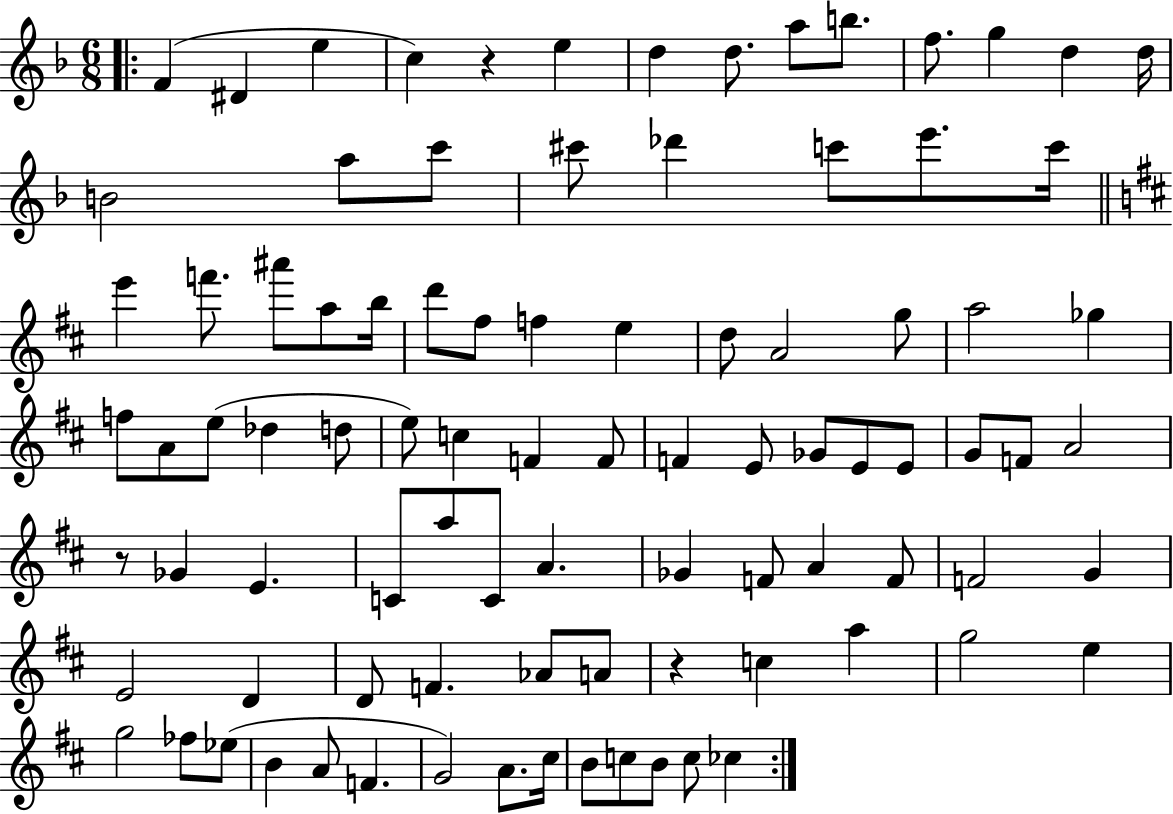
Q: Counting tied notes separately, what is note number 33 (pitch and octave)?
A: G5